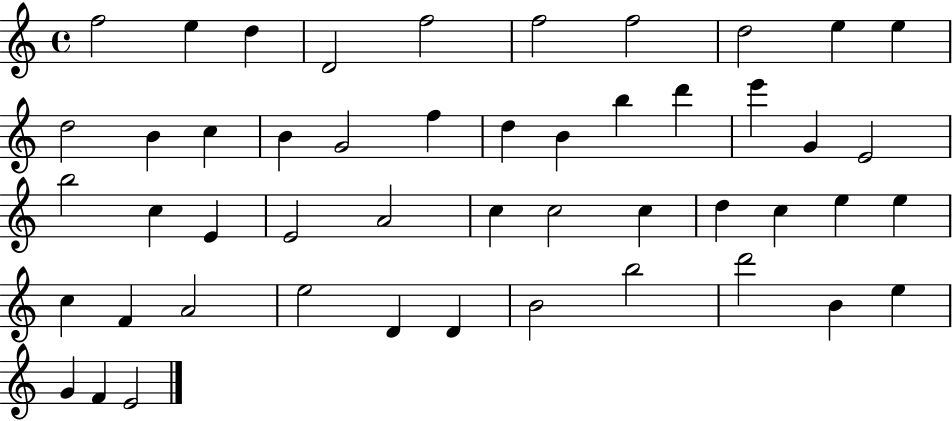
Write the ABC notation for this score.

X:1
T:
M:C
L:1/8
K:C
f4 e2 d2 | D4 f4 | f4 f4 | d4 e2 e2 |
d4 B2 c2 | B2 G4 f2 | d2 B2 b2 d'2 | e'2 G2 E4 |
b4 c2 E2 | E4 A4 | c2 c4 c2 | d2 c2 e2 e2 |
c2 F2 A4 | e4 D2 D2 | B4 b4 | d'4 B2 e2 |
G2 F2 E4 |]